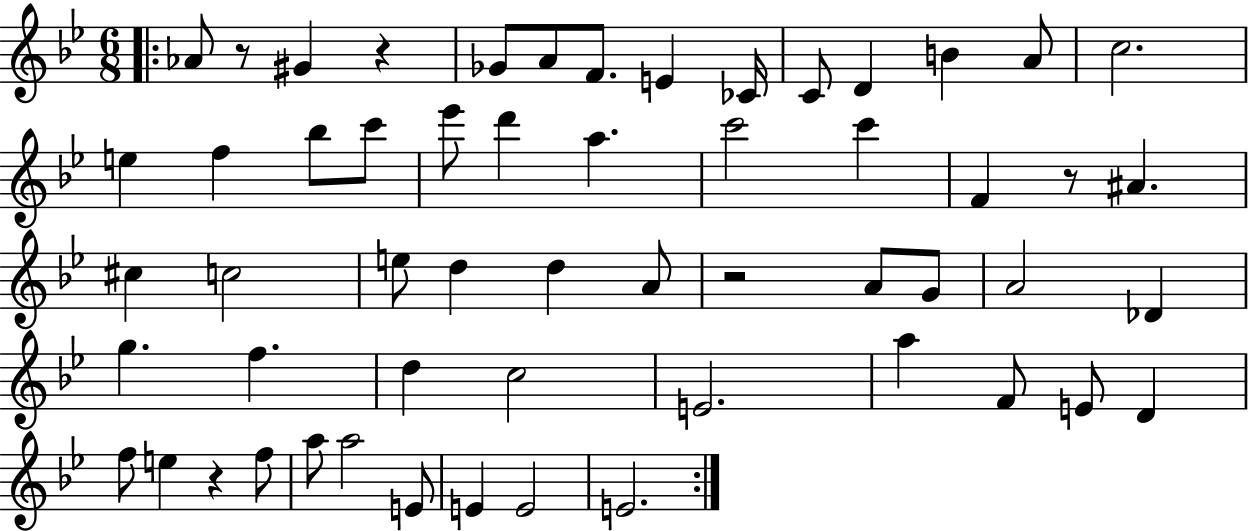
X:1
T:
M:6/8
L:1/8
K:Bb
|: _A z ^G2 z2 | _G A F3/2 =E2 _C/2 | C D2 =B2 A | c6 |
=e2 f2 b c' | e' d'2 a3 | c'4 c'2 | F2 z ^A3 |
^c2 =c4 | =e d2 d2 A | z4 A G | A4 _D2 |
g3 f3 | d2 c4 | =E6 | a2 F =E D2 |
f =e2 z2 f | a a4 =E | =E2 =E4 | =E6 :|